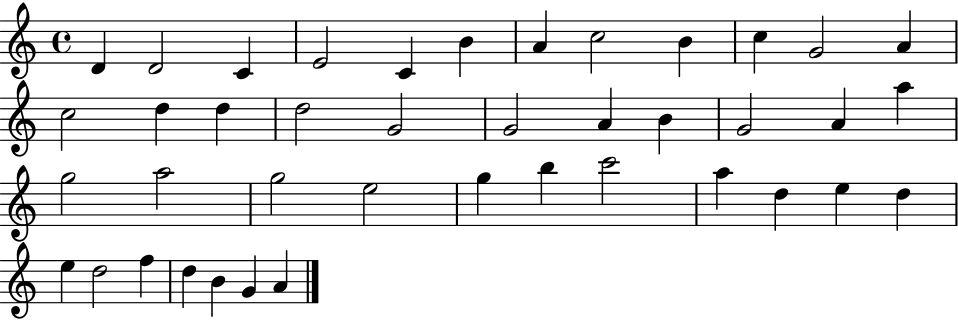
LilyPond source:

{
  \clef treble
  \time 4/4
  \defaultTimeSignature
  \key c \major
  d'4 d'2 c'4 | e'2 c'4 b'4 | a'4 c''2 b'4 | c''4 g'2 a'4 | \break c''2 d''4 d''4 | d''2 g'2 | g'2 a'4 b'4 | g'2 a'4 a''4 | \break g''2 a''2 | g''2 e''2 | g''4 b''4 c'''2 | a''4 d''4 e''4 d''4 | \break e''4 d''2 f''4 | d''4 b'4 g'4 a'4 | \bar "|."
}